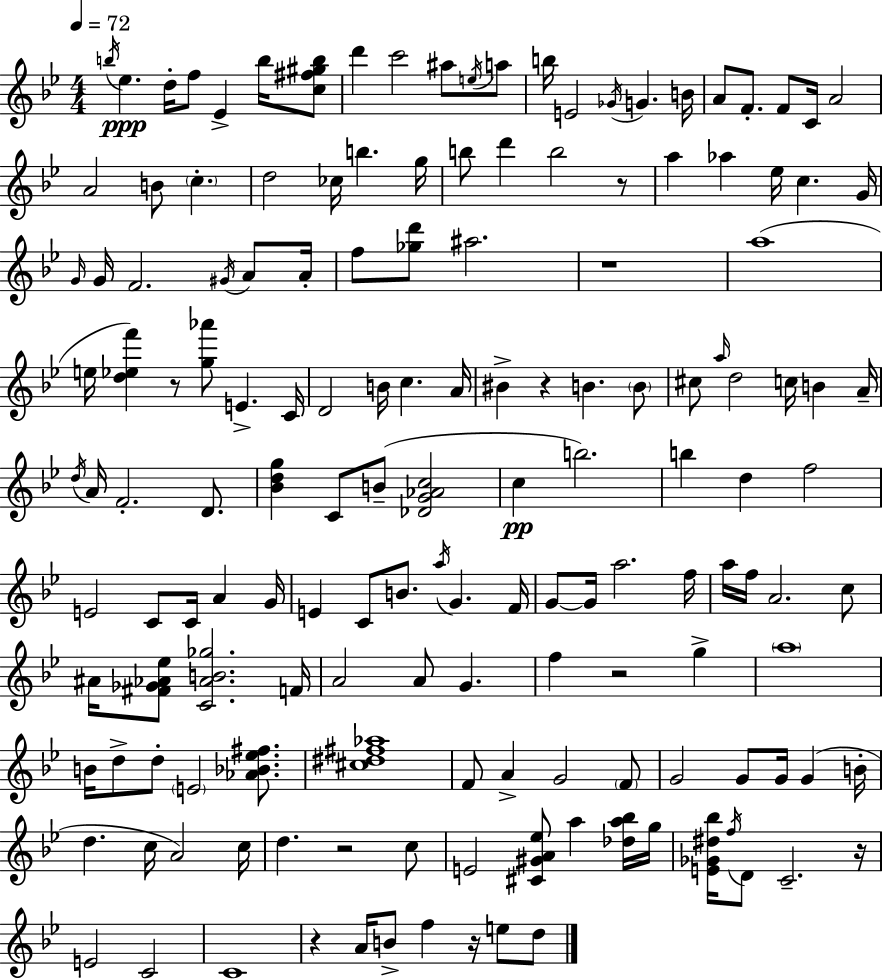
X:1
T:
M:4/4
L:1/8
Q:1/4=72
K:Bb
{/=b/2} !ppp!e3 .d/2 f !accent!E2 =b/2 [c^f^g=b] | d'2 c'4 ^a {/=e/2} =a | =b/2 =E4 {/_G/2} =G3 =B/2 | A .F3/2 F C/2 A4 |
A4 =B .c3 | d4 _c/2 =b3 g/2 | =b d'2 =b4 z | a2 _a2 e/2 c3 G/2 |
{G/2} G/2 F6 {/^G/2} A .A/2 | f [_gd'] ^a6 | z8 | (a8 |
=e/2 [d_ef']2) z [g_a'] !accent!=E3 C/2 | D4 =B/2 c3 A/2 | !accent!^B2 z2 =B3 =B | ^c {a/2} d4 =c/2 =B2 !tenuto!A/2 |
{/d/2} A/2 .F6 D3/2 | [Bdg]2 C (!tenuto!=B [_DG_Ac]4 | !pp!c2 =b6) | =b2 d2 f4 |
=E4 C C/2 A2 G/2 | =E2 C =B3/2 {/a/2} G3 F/2 | G- G/2 a6 f/2 | a/2 f/2 A6 c |
^A/2 [^F_G_Ae] [C_A=B_g]6 =F/2 | A4 A G3 | f2 z4 !accent!g2 | a8 |
=B/2 !accent!d .d =E4 [_A_B_e^f]3/2 | [^c^d^f_a]8 | F !accent!A2 G4 F | G4 G G/2 (G2 .=B/2 |
d3 c/2 A4) c/2 | d3 z4 c | =E4 [^C^GA_e] a2 [_dab]/2 =g/2 | [=E_G^db]/2 {/f/2} =D !tenuto!C6 z/2 |
=E4 C4 | C8 | z2 A/2 !accent!=B f2 z/2 =e d |]